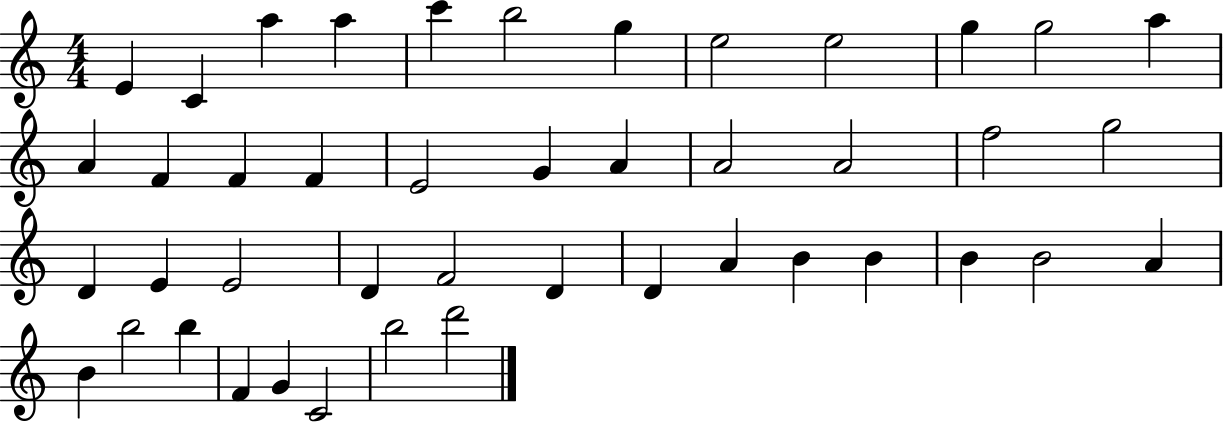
{
  \clef treble
  \numericTimeSignature
  \time 4/4
  \key c \major
  e'4 c'4 a''4 a''4 | c'''4 b''2 g''4 | e''2 e''2 | g''4 g''2 a''4 | \break a'4 f'4 f'4 f'4 | e'2 g'4 a'4 | a'2 a'2 | f''2 g''2 | \break d'4 e'4 e'2 | d'4 f'2 d'4 | d'4 a'4 b'4 b'4 | b'4 b'2 a'4 | \break b'4 b''2 b''4 | f'4 g'4 c'2 | b''2 d'''2 | \bar "|."
}